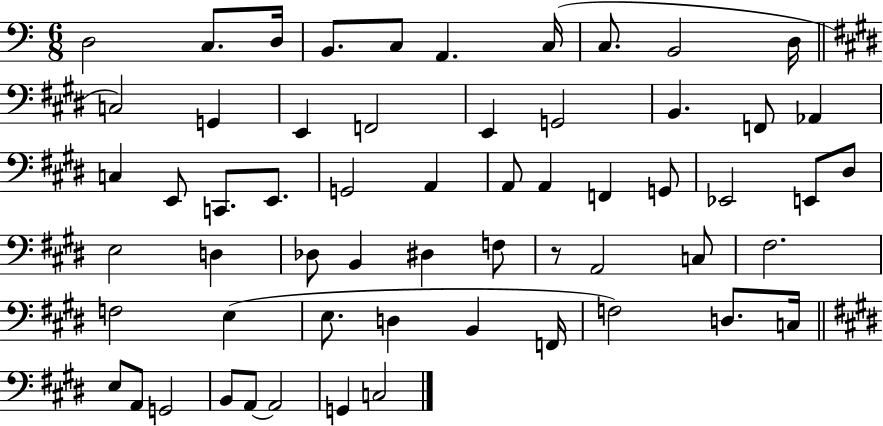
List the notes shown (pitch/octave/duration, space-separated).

D3/h C3/e. D3/s B2/e. C3/e A2/q. C3/s C3/e. B2/h D3/s C3/h G2/q E2/q F2/h E2/q G2/h B2/q. F2/e Ab2/q C3/q E2/e C2/e. E2/e. G2/h A2/q A2/e A2/q F2/q G2/e Eb2/h E2/e D#3/e E3/h D3/q Db3/e B2/q D#3/q F3/e R/e A2/h C3/e F#3/h. F3/h E3/q E3/e. D3/q B2/q F2/s F3/h D3/e. C3/s E3/e A2/e G2/h B2/e A2/e A2/h G2/q C3/h